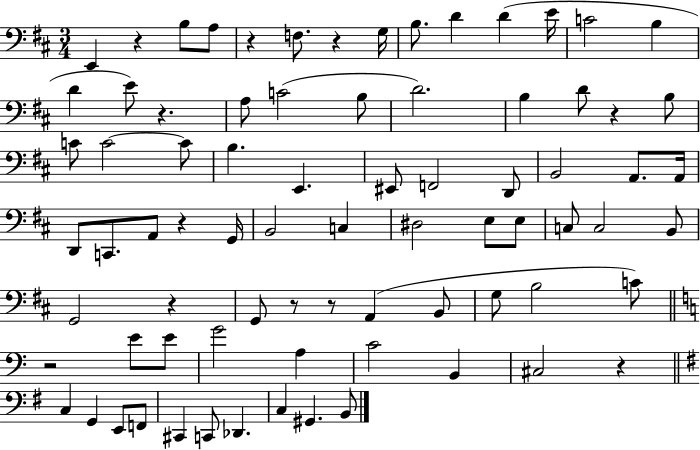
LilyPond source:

{
  \clef bass
  \numericTimeSignature
  \time 3/4
  \key d \major
  e,4 r4 b8 a8 | r4 f8. r4 g16 | b8. d'4 d'4( e'16 | c'2 b4 | \break d'4 e'8) r4. | a8 c'2( b8 | d'2.) | b4 d'8 r4 b8 | \break c'8 c'2~ c'8 | b4. e,4. | eis,8 f,2 d,8 | b,2 a,8. a,16 | \break d,8 c,8. a,8 r4 g,16 | b,2 c4 | dis2 e8 e8 | c8 c2 b,8 | \break g,2 r4 | g,8 r8 r8 a,4( b,8 | g8 b2 c'8) | \bar "||" \break \key c \major r2 e'8 e'8 | g'2 a4 | c'2 b,4 | cis2 r4 | \break \bar "||" \break \key g \major c4 g,4 e,8 f,8 | cis,4 c,8 des,4. | c4 gis,4. b,8 | \bar "|."
}